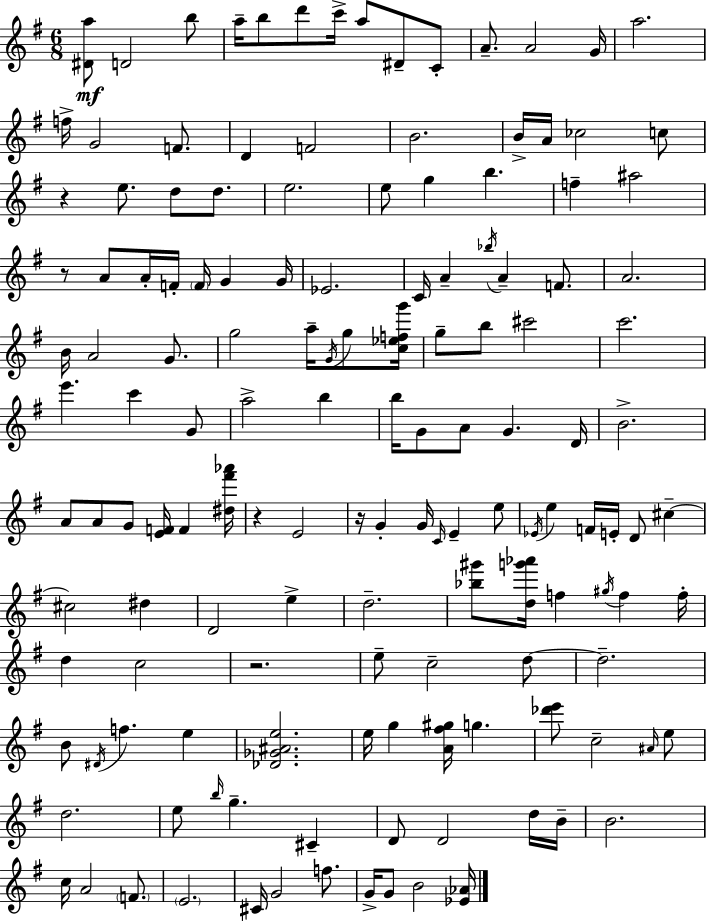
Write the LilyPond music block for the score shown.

{
  \clef treble
  \numericTimeSignature
  \time 6/8
  \key g \major
  <dis' a''>8\mf d'2 b''8 | a''16-- b''8 d'''8 c'''16-> a''8 dis'8-- c'8-. | a'8.-- a'2 g'16 | a''2. | \break f''16-> g'2 f'8. | d'4 f'2 | b'2. | b'16-> a'16 ces''2 c''8 | \break r4 e''8. d''8 d''8. | e''2. | e''8 g''4 b''4. | f''4-- ais''2 | \break r8 a'8 a'16-. f'16-. \parenthesize f'16 g'4 g'16 | ees'2. | c'16 a'4-- \acciaccatura { bes''16 } a'4-- f'8. | a'2. | \break b'16 a'2 g'8. | g''2 a''16-- \acciaccatura { g'16 } g''8 <c'' ees'' f'' g'''>16 | g''8-- b''8 cis'''2 | c'''2. | \break e'''4. c'''4 g'8 | a''2-> b''4 | b''16 g'8 a'8 g'4. d'16 | b'2.-> | \break a'8 a'8 g'8 <e' f'>16 f'4 <dis'' fis''' aes'''>16 | r4 e'2 | r16 g'4-. g'16 \grace { c'16 } e'4-- e''8 | \acciaccatura { ees'16 } e''4 f'16 e'16-. d'8 cis''4--~ | \break cis''2 dis''4 | d'2 e''4-> | d''2.-- | <bes'' gis'''>8 <d'' g''' aes'''>16 f''4 \acciaccatura { gis''16 } f''4 f''16-. | \break d''4 c''2 | r2. | e''8-- c''2-- d''8~ | d''2.-- | \break b'8 \acciaccatura { dis'16 } f''4. e''4 | <des' ges' ais' e''>2. | e''16 g''4 <a' fis'' gis''>16 g''4. | <des''' e'''>8 c''2-- \grace { ais'16 } e''8 | \break d''2. | e''8 \grace { b''16 } g''4.-- cis'4-- | d'8 d'2 d''16 b'16-- | b'2. | \break c''16 a'2 \parenthesize f'8. | \parenthesize e'2. | cis'16 g'2 f''8. | g'16-> g'8 b'2 <ees' aes'>16 | \break \bar "|."
}